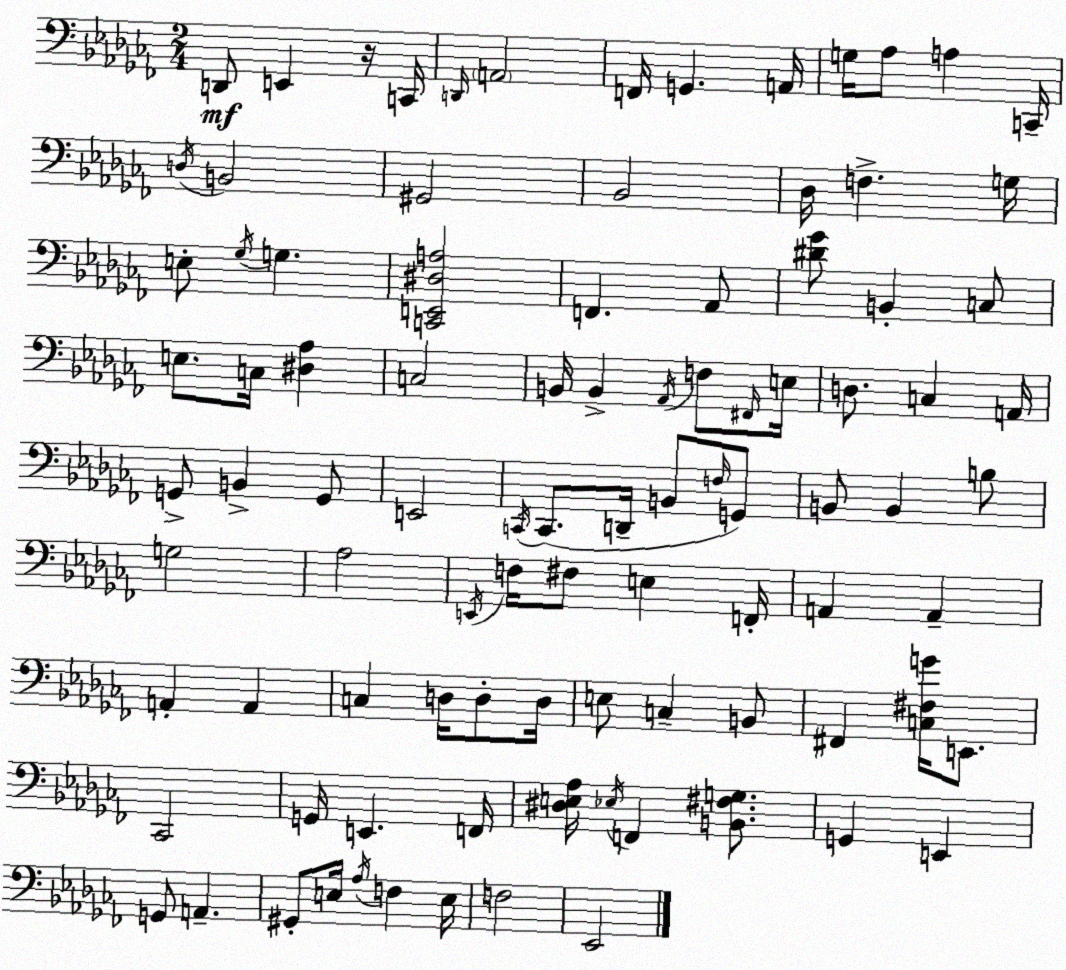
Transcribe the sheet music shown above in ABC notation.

X:1
T:
M:2/4
L:1/8
K:Abm clef=bass
!mf!=D,, =E,,2 z/2 =C,,/2 | {=D,,/2} =A,,4 | =F,,/2 =G,,3 =A,,/2 | =G,/2 A, =A,2 !tenuto!=C,,/2 |
{/=D,/2} =B,,4 | ^G,,4 | B,,4 | D,/2 !accent!=F,3 =G,/2 |
.=E, {/G,/2} =G,3 | [=C,,=E,,^D,=A,]4 | =F,,3 A,, | [^DG] .=B,,2 =C, |
=E,3/2 =C,/2 [^D,A,]2 | =C,4 | =B,,/2 !accent!=B,,2 {/A,,/2} =F, {^F,,/2} =E,/2 | =D,3/2 =C,2 =A,,/2 |
!accent!=G,, !accent!=B,,2 =G,, | =E,,4 | {/=C,,/2} (=C,,3/2 !tenuto!=D,,/2 =B,, {=F,/2} =G,,) | =B,, =B,,2 =B, |
=G,4 | A,4 | {/=E,,/2} =F,/2 ^F, =E,2 .=F,,/2 | =A,,2 !tenuto!=A,,2 |
.=A,,2 =A,,2 | =C,2 =D,/2 .=D, =D,/2 | =E, !tenuto!=C,2 =B,, | ^F,,2 [=C,^F,=G]/2 =E,,3/2 |
C,,4 | =G,,/2 =E,,3 =F,,/2 | [^D,=E,A,]/2 {/_E,/2} =F,,2 [=B,,^F,=G,]3/2 | =G,,2 =E,,2 |
=G,, !tenuto!=A,,3 | .^G,, =E,/2 {/A,/2} =F,2 =E,/2 | =F,4 | E,,4 |]